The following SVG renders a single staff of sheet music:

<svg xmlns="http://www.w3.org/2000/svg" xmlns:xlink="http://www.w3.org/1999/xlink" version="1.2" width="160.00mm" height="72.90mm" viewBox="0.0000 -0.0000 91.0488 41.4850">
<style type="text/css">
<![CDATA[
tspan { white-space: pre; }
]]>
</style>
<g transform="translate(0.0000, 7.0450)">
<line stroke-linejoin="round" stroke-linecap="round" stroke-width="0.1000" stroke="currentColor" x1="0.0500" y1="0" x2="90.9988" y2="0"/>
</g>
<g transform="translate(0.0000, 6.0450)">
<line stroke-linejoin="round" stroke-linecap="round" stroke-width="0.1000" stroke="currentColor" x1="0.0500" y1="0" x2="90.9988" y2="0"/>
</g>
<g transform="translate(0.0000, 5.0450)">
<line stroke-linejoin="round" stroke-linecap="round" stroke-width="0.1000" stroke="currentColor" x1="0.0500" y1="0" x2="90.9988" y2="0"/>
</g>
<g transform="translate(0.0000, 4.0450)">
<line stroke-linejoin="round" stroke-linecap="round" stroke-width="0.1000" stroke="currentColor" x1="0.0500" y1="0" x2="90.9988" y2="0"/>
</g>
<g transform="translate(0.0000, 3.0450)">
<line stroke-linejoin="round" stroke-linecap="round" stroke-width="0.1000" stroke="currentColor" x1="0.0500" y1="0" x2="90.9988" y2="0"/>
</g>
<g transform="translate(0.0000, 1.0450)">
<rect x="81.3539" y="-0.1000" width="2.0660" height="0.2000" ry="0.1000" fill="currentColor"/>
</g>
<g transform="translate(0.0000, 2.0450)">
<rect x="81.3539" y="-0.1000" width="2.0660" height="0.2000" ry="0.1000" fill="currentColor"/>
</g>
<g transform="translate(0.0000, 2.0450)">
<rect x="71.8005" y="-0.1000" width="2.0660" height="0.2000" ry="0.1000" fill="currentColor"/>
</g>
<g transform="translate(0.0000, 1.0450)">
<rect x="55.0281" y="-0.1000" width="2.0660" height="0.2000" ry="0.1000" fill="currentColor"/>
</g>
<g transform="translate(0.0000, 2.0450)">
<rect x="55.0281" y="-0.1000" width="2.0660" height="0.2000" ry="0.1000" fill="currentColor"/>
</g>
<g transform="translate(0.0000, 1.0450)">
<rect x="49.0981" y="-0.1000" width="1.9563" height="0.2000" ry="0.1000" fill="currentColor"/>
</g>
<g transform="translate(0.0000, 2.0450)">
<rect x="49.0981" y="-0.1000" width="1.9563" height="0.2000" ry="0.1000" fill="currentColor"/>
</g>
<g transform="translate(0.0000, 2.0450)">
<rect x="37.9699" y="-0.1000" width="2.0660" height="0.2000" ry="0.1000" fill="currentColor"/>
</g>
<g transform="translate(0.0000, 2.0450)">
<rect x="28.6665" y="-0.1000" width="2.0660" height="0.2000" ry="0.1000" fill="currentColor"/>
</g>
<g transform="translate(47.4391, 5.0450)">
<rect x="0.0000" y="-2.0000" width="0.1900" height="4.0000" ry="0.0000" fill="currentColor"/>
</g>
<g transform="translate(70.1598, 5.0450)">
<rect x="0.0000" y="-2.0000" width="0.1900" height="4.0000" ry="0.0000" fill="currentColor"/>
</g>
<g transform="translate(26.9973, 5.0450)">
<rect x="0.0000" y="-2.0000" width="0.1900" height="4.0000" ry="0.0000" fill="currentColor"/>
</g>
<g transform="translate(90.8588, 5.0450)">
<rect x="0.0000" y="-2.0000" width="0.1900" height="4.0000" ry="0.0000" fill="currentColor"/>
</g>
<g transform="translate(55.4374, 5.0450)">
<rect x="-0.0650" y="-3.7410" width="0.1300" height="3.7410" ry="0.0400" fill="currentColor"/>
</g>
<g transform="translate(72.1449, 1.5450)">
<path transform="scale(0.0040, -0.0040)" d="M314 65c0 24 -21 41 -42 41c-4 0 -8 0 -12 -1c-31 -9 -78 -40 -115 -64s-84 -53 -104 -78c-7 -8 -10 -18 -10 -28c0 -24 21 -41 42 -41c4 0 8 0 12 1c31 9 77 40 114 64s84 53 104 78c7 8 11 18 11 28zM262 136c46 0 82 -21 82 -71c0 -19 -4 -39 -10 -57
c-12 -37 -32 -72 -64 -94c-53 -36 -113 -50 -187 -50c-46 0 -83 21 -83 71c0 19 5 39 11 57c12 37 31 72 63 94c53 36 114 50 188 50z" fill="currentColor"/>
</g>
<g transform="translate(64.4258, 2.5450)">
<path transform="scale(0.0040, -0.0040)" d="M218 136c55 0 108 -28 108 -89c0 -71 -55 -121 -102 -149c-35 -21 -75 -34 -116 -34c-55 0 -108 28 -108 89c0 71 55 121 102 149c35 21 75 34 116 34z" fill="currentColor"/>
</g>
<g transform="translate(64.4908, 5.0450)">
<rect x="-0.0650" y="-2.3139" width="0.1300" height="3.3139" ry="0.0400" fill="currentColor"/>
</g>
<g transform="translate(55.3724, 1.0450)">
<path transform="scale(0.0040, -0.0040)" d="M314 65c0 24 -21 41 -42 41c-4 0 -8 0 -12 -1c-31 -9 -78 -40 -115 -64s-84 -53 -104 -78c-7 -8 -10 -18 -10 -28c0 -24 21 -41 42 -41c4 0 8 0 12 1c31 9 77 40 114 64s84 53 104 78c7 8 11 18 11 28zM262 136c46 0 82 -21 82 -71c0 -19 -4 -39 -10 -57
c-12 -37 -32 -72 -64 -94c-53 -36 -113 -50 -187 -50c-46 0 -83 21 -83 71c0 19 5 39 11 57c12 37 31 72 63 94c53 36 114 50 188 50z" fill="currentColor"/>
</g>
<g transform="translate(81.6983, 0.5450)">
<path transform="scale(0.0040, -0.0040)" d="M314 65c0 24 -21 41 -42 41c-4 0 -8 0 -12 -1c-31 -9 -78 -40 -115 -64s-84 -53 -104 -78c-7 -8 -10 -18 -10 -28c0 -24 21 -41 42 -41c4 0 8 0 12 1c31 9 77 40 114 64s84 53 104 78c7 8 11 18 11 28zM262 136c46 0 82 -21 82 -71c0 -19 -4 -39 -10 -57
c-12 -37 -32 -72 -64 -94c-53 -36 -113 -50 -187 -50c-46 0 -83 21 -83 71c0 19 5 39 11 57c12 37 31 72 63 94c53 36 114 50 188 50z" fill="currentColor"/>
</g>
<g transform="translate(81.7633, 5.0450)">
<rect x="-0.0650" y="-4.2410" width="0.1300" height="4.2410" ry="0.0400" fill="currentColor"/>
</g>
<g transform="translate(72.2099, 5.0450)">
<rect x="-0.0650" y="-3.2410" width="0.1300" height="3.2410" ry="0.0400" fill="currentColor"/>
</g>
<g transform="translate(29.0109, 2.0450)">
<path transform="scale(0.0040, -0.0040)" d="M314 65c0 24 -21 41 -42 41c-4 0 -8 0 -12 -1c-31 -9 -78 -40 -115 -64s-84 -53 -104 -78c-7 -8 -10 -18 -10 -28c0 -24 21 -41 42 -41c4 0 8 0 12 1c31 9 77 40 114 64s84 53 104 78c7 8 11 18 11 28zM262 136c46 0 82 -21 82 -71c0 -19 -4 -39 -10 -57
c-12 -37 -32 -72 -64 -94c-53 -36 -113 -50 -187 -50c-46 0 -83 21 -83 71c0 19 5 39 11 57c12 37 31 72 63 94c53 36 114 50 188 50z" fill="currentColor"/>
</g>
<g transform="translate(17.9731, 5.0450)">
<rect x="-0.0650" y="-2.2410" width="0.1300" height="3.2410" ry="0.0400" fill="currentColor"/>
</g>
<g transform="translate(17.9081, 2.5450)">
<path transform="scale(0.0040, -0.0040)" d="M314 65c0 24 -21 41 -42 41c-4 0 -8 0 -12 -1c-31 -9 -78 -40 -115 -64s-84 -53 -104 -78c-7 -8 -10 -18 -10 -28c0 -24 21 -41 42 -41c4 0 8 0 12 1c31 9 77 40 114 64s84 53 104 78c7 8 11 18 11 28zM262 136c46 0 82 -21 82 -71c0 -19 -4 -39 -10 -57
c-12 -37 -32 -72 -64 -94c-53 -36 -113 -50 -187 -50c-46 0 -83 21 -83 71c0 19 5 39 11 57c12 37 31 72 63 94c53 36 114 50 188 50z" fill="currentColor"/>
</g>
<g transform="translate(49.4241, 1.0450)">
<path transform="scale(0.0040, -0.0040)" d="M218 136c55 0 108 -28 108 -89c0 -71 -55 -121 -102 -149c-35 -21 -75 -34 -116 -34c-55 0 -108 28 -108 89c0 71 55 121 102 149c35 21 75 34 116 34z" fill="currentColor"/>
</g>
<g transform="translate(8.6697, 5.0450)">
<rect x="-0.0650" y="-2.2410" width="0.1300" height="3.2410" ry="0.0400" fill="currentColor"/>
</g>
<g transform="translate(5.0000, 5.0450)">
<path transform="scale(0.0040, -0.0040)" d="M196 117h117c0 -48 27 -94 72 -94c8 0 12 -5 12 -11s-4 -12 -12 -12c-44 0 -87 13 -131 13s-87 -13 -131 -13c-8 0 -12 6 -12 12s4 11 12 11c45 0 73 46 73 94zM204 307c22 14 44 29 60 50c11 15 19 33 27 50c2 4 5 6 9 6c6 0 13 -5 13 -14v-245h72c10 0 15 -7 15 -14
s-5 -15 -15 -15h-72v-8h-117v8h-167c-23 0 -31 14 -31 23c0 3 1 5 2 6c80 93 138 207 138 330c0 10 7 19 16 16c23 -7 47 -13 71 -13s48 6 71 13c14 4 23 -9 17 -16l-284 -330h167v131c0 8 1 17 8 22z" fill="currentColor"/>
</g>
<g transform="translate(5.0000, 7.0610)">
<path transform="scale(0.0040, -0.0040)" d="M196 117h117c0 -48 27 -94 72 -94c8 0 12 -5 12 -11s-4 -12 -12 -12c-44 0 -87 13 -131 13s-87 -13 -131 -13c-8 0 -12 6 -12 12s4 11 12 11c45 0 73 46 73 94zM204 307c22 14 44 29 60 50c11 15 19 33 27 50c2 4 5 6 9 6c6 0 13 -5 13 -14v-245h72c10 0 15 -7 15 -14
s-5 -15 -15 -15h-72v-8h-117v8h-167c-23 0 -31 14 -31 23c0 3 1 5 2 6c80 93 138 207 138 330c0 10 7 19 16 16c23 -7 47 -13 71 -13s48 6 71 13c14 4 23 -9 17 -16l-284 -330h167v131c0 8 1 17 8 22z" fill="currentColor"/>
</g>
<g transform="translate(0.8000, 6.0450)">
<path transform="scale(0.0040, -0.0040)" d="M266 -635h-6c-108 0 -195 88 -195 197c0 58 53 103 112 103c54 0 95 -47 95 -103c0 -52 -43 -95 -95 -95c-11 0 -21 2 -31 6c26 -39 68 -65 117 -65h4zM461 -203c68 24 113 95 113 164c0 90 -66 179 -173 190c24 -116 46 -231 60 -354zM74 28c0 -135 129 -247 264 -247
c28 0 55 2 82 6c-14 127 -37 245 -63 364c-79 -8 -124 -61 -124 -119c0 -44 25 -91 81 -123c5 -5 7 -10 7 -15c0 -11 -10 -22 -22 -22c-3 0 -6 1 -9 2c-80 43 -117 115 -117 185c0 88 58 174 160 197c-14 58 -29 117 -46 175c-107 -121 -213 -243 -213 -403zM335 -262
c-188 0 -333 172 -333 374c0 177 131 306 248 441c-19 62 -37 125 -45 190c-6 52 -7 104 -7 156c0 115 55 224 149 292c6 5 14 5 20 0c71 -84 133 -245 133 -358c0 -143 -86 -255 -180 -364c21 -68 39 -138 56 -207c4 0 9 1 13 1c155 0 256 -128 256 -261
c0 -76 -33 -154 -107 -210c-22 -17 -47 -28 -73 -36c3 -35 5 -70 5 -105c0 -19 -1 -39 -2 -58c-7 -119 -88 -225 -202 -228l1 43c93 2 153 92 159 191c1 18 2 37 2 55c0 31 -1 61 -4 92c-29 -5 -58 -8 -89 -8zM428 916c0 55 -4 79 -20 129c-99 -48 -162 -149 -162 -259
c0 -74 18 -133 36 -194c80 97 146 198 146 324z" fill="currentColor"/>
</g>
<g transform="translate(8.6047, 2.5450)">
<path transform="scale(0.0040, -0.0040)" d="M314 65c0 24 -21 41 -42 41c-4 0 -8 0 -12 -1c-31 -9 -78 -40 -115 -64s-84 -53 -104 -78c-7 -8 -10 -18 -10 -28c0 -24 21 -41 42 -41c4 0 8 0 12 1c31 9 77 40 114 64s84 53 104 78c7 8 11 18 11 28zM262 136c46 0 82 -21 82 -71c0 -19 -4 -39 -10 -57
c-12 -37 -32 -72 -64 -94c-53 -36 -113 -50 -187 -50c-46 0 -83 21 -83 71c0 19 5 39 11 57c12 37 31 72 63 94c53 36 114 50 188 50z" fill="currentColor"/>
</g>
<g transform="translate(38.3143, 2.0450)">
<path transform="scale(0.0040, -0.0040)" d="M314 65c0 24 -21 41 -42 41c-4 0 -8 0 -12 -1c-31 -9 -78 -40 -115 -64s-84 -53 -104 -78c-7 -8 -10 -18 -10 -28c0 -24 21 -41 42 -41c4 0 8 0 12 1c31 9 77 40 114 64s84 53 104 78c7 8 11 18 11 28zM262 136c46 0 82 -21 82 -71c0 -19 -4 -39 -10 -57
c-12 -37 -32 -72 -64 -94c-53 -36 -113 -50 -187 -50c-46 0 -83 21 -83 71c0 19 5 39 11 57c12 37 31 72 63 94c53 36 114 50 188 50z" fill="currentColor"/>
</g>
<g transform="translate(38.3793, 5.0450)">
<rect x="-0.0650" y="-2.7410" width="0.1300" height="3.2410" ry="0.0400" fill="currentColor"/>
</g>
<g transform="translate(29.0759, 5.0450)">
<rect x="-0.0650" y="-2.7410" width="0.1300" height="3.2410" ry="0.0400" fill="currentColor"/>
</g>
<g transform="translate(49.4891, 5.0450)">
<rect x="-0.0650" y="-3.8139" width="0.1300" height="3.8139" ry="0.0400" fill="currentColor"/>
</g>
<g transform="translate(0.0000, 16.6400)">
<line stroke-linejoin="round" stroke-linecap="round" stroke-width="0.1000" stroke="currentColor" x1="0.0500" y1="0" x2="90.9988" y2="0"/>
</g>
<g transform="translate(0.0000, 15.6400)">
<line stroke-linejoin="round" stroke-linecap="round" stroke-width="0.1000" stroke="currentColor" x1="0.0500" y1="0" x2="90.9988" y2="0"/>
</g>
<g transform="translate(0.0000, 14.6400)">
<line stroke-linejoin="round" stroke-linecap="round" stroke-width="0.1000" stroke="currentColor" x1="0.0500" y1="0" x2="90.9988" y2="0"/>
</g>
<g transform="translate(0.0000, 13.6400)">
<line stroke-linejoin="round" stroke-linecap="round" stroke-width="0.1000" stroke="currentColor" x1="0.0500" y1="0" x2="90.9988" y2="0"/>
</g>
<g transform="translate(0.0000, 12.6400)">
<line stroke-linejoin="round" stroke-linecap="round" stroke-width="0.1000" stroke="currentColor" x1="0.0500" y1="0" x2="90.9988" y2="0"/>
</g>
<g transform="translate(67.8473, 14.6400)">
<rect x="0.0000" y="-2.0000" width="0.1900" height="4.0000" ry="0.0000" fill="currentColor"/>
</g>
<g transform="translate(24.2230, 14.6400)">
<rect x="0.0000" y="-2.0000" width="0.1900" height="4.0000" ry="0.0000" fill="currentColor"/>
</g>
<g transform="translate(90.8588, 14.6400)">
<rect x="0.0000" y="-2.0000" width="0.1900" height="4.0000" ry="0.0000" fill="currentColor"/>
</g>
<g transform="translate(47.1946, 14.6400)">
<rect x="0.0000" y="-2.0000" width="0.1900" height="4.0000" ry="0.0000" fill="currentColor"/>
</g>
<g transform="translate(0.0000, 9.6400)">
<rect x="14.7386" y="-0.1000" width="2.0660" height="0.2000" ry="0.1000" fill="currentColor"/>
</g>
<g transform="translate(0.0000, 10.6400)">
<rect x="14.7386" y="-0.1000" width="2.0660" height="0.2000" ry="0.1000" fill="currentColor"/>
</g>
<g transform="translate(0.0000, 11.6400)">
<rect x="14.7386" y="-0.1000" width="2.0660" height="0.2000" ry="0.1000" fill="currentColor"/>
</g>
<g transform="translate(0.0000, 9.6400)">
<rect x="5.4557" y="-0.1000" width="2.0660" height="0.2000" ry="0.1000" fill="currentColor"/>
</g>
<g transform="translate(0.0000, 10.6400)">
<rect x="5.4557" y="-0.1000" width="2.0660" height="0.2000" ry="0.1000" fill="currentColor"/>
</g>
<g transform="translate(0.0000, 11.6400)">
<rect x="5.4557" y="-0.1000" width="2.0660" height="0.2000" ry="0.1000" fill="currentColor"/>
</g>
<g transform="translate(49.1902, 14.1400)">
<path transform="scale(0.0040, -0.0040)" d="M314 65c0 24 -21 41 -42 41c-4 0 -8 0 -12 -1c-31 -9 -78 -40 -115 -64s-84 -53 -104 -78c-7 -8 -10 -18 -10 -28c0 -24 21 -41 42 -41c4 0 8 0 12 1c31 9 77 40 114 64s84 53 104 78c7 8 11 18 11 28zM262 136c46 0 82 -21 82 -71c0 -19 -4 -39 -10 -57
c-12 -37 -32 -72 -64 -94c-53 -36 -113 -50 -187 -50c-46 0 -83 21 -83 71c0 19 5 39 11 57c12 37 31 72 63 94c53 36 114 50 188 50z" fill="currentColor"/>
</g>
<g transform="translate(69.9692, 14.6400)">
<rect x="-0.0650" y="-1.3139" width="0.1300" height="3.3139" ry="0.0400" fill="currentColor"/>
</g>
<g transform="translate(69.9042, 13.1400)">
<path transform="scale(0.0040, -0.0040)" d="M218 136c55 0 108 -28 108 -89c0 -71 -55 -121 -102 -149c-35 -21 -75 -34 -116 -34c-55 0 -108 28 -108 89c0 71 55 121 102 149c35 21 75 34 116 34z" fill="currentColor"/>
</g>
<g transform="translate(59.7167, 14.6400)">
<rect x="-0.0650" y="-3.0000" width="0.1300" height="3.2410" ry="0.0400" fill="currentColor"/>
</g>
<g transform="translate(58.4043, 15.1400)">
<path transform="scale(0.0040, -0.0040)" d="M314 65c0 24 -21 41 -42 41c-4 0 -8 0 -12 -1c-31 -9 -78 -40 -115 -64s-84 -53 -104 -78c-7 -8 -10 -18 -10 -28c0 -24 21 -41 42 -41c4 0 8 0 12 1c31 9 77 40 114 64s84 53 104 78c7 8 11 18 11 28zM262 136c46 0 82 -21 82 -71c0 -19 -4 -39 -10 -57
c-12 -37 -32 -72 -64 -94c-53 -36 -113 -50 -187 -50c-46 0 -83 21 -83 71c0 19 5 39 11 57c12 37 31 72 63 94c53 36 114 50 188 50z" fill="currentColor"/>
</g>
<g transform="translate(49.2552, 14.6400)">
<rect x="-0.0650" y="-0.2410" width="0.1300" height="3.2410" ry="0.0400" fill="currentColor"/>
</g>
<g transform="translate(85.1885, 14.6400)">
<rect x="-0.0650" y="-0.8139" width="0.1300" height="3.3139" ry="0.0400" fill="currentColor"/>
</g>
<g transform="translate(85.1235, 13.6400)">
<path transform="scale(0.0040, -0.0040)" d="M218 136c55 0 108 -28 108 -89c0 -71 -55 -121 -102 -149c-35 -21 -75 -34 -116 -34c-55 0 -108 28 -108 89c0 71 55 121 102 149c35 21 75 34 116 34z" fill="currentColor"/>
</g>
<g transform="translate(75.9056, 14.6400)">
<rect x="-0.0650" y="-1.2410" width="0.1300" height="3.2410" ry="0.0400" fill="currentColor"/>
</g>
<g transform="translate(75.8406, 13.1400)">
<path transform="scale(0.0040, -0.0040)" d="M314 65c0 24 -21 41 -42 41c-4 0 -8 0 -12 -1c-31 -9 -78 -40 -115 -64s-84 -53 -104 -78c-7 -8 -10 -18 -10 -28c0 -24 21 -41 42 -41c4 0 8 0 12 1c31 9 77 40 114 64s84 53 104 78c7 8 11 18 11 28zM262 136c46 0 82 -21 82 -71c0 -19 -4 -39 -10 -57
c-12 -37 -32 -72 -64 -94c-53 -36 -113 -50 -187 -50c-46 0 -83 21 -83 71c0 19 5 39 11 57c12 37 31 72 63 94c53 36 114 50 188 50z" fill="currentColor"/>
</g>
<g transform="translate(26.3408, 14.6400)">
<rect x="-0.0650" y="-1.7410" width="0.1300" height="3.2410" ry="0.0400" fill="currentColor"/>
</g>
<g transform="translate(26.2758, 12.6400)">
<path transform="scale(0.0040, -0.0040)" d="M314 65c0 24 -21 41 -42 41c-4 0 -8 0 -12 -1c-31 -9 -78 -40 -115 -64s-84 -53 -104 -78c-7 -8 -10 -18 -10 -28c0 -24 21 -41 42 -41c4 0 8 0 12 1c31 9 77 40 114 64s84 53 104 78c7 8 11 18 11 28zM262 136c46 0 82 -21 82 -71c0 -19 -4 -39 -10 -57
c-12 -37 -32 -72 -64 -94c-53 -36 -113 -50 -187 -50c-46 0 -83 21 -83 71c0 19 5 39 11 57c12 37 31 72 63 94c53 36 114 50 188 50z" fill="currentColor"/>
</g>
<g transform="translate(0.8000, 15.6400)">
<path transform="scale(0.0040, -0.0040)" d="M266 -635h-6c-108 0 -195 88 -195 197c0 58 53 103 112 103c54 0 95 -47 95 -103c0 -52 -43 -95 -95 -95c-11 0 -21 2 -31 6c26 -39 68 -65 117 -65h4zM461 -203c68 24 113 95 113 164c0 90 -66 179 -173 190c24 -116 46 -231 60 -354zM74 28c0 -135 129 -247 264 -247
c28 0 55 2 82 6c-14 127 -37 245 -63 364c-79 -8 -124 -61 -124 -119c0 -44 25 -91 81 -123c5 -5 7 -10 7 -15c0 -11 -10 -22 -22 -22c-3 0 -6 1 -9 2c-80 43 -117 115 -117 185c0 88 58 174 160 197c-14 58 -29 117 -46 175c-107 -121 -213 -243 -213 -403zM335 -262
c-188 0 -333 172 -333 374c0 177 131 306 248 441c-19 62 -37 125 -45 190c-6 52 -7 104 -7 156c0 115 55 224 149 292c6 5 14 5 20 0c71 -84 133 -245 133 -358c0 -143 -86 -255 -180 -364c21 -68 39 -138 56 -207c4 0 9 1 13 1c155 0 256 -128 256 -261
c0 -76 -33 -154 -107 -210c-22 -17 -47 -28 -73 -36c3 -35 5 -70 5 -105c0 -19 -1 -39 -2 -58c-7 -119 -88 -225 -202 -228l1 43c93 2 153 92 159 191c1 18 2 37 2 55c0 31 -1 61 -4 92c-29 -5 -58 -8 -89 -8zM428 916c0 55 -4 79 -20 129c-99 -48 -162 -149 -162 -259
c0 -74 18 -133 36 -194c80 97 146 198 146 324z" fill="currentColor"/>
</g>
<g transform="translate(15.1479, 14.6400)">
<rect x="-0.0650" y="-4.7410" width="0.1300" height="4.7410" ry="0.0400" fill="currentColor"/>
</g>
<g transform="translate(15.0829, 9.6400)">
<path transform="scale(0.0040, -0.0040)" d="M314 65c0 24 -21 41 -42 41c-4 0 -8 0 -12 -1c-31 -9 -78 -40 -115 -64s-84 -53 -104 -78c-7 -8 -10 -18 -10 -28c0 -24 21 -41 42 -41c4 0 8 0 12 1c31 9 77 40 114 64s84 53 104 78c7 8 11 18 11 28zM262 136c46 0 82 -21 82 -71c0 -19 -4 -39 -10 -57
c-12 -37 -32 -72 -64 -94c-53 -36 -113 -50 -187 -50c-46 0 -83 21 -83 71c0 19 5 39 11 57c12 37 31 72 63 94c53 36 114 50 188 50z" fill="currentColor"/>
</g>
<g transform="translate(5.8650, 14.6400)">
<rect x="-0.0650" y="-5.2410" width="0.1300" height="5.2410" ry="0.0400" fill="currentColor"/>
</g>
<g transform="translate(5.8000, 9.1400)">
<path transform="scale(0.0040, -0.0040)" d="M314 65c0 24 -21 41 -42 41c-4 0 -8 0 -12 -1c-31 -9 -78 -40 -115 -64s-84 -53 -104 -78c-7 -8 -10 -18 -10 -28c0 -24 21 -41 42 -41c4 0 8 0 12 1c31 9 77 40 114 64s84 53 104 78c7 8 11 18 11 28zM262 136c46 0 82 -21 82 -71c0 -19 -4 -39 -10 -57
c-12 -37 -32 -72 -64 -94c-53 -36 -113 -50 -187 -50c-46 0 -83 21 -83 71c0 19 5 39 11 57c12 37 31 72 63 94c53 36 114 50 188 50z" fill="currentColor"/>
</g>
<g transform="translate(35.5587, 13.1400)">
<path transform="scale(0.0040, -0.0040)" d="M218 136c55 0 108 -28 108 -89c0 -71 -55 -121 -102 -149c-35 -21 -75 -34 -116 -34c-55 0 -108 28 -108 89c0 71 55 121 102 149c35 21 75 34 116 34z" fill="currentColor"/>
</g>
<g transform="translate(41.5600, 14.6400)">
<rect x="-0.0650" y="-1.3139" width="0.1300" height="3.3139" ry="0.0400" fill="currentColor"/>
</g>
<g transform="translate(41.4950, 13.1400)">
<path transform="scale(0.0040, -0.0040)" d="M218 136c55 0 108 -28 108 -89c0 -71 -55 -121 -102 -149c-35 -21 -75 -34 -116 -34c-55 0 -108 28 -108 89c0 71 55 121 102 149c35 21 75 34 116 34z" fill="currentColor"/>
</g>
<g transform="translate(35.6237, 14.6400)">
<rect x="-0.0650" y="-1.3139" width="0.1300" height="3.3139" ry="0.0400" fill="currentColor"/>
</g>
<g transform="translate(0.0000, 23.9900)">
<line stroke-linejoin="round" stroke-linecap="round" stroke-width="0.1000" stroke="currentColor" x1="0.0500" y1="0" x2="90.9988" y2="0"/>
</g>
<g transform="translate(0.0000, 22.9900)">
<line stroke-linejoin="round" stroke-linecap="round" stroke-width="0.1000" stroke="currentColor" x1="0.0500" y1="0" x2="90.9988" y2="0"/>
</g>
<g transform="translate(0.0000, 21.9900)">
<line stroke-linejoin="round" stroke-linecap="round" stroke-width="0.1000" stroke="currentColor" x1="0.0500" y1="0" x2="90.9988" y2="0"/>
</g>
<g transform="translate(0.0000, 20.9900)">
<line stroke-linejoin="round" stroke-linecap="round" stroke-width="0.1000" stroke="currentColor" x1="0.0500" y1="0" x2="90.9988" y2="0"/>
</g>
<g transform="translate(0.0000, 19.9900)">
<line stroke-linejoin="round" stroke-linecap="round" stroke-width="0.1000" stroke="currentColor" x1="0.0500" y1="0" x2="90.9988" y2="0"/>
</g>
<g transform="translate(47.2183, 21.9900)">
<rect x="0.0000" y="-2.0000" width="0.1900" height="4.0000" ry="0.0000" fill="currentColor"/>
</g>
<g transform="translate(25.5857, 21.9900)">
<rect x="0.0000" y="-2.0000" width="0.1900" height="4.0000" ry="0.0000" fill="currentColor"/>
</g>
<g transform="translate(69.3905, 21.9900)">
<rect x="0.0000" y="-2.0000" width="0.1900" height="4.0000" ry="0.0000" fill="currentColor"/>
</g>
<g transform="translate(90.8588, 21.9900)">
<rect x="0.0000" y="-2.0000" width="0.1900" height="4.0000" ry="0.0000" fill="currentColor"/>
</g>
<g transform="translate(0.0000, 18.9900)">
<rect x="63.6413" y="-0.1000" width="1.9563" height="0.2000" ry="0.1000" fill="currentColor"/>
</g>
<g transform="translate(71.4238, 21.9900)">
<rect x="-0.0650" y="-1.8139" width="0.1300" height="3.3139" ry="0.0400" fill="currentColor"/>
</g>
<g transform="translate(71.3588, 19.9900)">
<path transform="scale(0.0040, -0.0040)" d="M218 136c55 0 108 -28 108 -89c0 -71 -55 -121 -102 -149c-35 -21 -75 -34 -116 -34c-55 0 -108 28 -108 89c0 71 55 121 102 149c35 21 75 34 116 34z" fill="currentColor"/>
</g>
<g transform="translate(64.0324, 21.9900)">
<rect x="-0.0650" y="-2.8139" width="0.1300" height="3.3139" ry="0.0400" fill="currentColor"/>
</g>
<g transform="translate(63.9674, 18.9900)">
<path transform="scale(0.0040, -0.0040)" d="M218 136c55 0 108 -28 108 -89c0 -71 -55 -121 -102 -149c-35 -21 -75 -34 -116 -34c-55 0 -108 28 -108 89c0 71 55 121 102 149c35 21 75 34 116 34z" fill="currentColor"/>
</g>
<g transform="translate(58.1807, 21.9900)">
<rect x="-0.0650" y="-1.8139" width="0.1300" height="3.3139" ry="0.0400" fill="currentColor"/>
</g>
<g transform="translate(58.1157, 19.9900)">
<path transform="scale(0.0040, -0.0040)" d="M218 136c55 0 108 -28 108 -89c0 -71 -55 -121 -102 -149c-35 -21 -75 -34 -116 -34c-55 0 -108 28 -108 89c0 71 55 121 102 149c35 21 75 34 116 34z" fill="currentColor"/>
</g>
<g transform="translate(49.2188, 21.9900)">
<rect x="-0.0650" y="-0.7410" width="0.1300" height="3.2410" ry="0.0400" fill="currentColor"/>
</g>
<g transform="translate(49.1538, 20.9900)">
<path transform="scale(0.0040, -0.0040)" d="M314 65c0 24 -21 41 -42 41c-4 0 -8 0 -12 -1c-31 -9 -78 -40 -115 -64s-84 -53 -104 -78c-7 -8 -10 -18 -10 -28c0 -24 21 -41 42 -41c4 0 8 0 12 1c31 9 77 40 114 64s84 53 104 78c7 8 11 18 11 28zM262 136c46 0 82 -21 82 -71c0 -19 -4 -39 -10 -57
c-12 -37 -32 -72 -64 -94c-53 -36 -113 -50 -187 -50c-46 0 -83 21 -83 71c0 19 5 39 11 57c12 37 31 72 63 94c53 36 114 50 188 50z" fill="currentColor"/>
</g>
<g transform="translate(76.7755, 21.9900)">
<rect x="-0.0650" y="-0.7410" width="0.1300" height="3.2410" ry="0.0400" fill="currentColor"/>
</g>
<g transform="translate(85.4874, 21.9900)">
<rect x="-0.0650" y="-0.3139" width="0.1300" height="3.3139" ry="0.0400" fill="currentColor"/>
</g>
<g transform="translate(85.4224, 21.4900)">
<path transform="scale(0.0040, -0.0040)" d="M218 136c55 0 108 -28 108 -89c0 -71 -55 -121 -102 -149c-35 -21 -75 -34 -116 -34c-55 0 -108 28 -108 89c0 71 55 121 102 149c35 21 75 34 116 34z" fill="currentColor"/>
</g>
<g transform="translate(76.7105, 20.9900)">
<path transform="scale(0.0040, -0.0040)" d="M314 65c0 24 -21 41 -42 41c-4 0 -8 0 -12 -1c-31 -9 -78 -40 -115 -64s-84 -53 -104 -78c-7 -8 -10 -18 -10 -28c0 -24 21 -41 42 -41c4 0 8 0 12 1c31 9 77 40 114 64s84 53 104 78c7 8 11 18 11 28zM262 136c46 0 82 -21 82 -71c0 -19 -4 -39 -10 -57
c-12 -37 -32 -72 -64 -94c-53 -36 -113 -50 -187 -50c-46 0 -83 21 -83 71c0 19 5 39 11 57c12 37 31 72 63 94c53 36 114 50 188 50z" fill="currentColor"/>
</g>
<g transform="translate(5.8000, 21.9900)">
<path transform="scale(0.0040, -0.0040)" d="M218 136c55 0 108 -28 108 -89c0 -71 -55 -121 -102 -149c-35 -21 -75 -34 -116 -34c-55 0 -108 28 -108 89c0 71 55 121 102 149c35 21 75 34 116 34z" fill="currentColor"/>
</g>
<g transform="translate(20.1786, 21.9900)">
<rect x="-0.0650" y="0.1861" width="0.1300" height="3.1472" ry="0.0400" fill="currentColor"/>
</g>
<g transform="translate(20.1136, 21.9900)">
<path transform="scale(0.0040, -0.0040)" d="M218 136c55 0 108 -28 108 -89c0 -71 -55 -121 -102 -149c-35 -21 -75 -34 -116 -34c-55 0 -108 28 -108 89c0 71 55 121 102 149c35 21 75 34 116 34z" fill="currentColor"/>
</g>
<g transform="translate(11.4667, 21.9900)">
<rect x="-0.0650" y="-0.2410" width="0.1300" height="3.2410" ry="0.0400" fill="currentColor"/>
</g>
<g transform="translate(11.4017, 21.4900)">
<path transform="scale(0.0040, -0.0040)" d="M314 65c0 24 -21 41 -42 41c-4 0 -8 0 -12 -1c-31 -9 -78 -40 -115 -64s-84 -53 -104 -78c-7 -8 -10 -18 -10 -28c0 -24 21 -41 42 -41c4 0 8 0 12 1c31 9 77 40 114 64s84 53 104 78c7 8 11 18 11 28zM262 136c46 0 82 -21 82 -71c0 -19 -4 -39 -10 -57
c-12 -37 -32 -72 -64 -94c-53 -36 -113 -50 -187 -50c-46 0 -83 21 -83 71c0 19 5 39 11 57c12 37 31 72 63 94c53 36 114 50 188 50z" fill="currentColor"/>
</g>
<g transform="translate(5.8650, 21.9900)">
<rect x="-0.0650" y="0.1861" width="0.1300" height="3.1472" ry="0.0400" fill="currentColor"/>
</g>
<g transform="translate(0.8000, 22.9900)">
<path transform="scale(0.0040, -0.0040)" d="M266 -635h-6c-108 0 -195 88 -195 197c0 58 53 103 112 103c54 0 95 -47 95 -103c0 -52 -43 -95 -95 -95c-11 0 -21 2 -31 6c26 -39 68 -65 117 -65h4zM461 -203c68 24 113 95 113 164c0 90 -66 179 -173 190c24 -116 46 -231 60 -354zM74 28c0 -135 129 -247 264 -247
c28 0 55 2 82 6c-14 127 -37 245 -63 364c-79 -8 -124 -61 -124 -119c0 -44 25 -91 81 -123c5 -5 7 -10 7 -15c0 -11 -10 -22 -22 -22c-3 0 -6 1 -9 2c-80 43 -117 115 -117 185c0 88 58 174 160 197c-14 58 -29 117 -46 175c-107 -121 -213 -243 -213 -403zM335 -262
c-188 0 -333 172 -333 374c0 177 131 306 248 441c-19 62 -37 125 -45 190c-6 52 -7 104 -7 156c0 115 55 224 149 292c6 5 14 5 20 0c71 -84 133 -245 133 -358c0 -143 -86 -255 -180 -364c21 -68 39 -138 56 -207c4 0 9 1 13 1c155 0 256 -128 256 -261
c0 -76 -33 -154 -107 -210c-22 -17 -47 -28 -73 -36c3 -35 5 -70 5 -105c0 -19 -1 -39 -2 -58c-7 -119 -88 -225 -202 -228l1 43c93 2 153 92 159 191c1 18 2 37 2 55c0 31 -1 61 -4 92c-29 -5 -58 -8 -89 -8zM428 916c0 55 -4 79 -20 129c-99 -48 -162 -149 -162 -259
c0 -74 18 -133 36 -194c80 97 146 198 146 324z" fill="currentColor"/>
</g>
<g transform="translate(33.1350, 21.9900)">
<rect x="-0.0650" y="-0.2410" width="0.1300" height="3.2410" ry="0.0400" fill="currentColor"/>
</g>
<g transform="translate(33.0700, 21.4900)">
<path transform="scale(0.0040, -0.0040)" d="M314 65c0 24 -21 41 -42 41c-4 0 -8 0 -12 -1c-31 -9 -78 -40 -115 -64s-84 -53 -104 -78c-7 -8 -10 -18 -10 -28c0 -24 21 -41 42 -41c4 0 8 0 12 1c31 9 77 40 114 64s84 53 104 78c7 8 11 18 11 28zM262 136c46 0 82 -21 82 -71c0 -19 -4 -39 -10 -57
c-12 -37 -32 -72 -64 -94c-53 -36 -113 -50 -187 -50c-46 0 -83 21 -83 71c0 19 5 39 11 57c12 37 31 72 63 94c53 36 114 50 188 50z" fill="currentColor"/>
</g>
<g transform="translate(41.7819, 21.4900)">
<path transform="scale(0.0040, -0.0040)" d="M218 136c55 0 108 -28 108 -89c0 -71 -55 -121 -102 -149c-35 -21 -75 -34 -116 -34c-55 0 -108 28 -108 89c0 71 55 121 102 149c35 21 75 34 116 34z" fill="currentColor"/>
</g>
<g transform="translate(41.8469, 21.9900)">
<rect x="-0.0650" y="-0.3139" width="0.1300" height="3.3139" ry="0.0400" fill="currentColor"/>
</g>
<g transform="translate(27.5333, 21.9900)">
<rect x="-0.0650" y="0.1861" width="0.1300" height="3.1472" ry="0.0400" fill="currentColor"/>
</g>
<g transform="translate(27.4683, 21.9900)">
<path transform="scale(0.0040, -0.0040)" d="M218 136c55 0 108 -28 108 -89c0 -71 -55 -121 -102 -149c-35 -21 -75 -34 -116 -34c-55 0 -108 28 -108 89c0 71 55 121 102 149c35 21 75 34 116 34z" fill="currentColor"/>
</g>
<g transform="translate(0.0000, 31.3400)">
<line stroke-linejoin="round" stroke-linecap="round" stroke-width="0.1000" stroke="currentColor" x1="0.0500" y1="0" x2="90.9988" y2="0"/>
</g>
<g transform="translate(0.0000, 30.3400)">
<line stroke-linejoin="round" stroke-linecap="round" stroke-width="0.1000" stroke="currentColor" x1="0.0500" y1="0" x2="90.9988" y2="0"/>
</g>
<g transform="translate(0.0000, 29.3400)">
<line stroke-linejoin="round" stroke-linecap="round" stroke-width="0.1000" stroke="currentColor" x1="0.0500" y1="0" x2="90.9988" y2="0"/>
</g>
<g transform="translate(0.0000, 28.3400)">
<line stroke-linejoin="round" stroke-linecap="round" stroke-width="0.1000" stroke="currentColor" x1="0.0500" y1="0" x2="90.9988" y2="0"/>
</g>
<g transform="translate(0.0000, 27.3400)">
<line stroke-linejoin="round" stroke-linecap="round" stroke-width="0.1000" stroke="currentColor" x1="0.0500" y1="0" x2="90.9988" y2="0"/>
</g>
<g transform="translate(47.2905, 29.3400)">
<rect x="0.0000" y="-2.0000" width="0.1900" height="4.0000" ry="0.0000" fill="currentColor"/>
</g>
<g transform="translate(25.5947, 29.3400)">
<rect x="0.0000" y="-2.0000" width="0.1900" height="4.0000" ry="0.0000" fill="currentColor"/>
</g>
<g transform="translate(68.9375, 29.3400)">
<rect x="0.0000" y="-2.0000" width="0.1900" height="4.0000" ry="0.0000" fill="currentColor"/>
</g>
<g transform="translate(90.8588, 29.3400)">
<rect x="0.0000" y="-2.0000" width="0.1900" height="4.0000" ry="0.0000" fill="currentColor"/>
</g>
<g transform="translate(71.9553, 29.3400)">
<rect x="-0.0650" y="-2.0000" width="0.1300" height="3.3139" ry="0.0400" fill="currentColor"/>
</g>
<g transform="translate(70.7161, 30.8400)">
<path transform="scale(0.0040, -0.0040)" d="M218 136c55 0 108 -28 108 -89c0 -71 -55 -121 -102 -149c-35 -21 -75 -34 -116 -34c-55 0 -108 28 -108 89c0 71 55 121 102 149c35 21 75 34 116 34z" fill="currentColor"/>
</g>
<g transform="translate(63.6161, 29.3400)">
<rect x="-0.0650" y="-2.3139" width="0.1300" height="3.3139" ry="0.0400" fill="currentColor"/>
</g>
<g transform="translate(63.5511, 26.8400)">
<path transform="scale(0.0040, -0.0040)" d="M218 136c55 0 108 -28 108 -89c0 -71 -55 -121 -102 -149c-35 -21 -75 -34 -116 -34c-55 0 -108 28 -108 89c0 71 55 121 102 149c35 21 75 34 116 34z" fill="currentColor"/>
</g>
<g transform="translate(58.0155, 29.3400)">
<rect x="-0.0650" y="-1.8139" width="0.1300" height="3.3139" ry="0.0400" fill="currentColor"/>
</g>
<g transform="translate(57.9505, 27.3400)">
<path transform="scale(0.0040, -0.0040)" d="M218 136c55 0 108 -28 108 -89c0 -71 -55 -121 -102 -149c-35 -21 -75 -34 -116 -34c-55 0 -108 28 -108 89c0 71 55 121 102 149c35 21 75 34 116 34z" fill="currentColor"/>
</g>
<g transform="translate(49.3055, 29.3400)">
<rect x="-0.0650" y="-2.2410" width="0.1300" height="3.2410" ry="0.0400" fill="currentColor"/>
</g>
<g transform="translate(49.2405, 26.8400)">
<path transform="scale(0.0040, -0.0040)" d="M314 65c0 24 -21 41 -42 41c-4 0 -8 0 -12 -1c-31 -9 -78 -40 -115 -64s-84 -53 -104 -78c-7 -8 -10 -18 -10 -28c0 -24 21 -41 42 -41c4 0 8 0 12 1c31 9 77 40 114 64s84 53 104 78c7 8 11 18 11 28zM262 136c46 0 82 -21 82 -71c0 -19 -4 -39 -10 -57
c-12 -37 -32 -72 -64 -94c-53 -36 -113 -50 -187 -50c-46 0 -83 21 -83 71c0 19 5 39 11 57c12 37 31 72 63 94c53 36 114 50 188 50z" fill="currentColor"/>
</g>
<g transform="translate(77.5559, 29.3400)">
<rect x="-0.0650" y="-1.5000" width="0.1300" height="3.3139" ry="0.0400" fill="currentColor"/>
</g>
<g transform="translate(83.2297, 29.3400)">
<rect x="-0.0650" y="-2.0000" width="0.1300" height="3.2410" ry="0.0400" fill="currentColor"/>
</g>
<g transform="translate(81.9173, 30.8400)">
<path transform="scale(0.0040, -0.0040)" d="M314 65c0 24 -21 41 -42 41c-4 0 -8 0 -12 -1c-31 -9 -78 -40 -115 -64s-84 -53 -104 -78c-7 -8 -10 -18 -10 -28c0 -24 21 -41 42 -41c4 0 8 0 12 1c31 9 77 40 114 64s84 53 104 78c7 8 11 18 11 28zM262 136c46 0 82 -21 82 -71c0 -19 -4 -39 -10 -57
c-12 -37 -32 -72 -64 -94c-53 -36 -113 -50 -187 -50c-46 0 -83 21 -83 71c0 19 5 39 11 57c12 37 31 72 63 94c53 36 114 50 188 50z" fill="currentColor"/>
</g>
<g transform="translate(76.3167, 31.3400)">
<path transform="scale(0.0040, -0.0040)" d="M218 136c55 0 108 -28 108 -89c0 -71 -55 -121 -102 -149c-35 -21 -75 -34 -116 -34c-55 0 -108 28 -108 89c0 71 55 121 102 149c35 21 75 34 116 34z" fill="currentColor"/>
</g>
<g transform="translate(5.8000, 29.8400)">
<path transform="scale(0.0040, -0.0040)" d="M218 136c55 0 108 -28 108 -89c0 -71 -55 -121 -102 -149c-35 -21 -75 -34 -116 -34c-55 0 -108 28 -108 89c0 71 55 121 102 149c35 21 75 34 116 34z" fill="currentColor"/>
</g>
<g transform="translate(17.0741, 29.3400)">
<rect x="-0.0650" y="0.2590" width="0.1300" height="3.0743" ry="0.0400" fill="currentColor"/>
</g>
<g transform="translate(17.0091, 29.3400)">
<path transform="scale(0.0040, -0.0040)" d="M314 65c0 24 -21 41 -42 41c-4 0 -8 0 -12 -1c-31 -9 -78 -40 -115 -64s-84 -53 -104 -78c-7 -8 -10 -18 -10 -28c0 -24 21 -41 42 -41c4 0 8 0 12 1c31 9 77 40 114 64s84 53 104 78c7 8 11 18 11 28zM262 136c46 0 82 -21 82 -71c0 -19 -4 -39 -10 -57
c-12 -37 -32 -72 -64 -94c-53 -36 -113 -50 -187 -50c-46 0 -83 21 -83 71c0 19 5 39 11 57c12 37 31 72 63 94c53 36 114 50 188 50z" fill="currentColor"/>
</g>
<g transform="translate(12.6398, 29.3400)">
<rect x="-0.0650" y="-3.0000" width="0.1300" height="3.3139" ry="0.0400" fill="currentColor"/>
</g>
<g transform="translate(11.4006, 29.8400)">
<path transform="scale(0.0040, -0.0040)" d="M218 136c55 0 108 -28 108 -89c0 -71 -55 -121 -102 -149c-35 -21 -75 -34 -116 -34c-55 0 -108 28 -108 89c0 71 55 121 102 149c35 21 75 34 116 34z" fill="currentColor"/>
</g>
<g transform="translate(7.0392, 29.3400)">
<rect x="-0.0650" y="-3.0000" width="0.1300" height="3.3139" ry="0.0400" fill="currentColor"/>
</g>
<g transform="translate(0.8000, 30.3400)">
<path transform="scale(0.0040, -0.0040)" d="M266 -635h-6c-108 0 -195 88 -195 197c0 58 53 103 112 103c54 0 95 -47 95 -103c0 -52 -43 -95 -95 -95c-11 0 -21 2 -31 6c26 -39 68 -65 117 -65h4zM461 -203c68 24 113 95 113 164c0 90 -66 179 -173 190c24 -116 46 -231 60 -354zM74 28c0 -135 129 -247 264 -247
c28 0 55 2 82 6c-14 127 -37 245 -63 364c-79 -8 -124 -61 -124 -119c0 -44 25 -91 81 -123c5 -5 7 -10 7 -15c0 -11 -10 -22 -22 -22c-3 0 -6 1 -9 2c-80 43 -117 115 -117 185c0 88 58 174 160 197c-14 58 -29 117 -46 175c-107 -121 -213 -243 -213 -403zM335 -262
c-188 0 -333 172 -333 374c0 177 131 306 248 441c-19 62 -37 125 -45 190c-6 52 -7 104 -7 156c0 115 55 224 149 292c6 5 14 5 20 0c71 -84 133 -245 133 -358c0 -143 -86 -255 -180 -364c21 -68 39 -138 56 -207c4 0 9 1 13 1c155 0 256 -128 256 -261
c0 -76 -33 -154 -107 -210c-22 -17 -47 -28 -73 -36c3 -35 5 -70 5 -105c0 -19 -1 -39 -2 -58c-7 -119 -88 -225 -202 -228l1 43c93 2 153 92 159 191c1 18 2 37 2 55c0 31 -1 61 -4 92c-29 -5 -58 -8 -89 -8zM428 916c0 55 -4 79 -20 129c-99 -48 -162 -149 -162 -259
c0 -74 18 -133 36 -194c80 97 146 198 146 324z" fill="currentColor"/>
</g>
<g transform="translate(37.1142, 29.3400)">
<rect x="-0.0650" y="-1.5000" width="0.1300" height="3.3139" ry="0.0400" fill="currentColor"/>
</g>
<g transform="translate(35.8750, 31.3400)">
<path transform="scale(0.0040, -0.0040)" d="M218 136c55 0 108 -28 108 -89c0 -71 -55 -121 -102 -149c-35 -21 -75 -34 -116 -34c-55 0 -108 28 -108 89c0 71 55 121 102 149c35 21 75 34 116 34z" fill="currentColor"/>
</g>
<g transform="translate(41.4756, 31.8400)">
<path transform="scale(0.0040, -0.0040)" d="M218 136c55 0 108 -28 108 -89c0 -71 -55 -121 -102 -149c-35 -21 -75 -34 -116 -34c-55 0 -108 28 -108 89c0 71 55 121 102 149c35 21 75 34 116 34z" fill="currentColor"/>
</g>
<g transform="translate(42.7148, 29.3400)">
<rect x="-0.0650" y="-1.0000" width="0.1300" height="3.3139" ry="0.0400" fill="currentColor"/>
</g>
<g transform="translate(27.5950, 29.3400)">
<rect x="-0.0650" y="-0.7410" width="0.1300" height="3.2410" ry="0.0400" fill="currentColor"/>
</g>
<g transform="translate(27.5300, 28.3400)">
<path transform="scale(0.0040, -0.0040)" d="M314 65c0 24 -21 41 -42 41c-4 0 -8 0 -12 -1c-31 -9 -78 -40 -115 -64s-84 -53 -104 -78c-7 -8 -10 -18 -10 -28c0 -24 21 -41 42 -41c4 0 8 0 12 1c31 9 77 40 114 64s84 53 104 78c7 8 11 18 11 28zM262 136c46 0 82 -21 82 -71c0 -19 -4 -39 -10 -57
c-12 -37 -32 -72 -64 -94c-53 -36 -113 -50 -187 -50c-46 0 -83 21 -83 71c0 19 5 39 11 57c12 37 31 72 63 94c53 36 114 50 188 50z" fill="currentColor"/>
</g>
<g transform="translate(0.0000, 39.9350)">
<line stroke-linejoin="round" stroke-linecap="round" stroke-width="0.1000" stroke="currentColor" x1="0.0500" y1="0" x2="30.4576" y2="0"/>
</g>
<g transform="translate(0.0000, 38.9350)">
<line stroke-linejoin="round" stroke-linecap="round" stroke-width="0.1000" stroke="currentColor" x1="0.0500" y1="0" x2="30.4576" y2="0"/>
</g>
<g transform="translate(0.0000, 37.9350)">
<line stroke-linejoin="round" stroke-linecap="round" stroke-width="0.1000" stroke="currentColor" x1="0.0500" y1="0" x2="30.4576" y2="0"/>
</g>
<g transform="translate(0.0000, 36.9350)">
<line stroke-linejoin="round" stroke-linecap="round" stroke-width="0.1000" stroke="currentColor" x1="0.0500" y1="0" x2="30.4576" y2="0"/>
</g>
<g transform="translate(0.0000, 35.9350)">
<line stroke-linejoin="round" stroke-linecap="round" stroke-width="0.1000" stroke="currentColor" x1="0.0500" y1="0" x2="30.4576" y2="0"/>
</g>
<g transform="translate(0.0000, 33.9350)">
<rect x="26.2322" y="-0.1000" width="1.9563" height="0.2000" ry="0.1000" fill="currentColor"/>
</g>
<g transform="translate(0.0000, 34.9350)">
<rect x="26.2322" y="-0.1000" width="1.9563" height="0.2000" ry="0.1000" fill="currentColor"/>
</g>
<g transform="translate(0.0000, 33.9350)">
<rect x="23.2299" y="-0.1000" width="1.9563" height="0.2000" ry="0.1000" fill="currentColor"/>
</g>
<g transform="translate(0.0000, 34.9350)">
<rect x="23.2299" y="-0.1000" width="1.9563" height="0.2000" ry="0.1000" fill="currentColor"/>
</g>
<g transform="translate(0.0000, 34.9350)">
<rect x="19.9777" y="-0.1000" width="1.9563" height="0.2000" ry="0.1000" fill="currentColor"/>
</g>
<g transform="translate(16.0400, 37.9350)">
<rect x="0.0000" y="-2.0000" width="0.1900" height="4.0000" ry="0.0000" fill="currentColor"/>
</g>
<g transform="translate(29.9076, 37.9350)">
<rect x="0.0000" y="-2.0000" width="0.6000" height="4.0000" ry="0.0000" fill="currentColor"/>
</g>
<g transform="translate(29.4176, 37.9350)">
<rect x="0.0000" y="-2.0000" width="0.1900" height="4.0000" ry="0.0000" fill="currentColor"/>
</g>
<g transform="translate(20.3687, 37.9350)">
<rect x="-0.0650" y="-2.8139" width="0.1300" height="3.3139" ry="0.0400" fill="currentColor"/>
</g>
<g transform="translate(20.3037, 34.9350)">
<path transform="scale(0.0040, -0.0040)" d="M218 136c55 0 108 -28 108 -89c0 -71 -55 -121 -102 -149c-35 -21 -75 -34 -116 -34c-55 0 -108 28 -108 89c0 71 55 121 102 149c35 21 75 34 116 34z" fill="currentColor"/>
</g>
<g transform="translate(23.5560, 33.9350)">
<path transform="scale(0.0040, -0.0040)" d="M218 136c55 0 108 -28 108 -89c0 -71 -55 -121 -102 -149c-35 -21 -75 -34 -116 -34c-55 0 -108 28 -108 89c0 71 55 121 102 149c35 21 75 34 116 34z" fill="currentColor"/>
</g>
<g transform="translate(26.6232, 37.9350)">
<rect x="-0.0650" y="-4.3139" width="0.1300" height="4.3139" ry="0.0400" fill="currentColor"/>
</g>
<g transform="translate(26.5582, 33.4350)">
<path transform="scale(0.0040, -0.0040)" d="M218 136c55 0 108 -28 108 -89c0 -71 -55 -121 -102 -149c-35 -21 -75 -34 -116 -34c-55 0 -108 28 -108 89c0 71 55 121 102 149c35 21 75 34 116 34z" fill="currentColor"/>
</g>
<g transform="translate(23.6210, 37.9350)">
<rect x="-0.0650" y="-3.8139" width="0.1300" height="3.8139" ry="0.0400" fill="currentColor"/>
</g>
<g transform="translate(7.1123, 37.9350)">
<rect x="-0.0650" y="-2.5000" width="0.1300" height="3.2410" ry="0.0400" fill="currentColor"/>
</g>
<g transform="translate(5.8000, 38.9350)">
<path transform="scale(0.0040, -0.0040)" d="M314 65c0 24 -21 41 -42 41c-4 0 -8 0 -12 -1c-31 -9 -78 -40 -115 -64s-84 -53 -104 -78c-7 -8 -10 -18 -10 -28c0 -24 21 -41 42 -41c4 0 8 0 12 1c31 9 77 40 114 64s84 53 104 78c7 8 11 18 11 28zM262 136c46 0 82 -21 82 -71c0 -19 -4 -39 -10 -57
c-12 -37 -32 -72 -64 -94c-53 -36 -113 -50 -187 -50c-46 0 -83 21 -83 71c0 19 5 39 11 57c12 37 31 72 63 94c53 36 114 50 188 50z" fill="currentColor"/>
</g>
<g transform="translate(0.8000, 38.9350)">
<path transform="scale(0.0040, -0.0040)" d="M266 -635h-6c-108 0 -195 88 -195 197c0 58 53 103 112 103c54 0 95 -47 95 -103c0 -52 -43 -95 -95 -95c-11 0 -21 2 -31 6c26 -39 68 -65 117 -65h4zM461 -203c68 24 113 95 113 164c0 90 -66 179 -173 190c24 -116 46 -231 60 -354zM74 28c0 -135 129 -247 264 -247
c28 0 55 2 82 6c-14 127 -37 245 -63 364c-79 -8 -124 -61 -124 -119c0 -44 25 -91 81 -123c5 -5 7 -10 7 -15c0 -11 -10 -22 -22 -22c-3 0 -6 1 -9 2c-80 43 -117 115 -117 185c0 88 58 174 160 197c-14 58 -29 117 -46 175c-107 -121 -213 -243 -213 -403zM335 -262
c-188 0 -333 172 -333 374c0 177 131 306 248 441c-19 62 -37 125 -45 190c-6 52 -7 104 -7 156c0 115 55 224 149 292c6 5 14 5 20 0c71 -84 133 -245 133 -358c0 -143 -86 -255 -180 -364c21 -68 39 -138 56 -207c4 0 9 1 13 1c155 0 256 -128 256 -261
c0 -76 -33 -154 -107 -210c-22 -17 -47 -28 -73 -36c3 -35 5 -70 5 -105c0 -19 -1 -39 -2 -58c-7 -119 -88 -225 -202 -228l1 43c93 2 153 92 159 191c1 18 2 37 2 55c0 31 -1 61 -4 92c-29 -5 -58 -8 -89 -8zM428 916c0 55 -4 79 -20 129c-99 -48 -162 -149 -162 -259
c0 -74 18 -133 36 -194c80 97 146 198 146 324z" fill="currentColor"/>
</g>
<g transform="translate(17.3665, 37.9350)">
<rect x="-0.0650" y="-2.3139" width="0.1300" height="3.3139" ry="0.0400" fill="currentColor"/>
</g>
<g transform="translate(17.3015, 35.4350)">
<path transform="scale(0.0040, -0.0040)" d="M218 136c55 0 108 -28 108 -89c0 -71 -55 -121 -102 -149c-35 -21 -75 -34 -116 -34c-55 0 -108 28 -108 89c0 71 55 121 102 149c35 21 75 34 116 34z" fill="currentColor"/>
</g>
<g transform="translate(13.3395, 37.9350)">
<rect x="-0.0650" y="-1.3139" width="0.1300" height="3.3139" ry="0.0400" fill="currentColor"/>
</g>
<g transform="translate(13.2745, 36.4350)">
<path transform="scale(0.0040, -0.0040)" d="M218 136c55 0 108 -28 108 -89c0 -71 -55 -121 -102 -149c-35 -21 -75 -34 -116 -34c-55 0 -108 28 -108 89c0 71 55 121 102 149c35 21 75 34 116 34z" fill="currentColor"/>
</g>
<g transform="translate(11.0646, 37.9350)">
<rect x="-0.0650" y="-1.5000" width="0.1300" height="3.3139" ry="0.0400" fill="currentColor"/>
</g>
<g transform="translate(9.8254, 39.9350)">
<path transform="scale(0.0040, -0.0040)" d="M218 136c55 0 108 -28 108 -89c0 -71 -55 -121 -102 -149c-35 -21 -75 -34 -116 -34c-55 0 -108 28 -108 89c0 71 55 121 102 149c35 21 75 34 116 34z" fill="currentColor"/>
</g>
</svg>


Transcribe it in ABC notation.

X:1
T:
M:4/4
L:1/8
K:C
g4 g4 | a4 a4 | c'2 c'4 g2 | b4 d'4 |
f'4 e'4 | f4 e2 e2 | c4 A4 | e2 e4 d2 |
B2 c4 B2 | B2 c4 c2 | d4 f2 a2 | f2 d4 c2 |
A2 A2 B4 | d4 E2 D2 | g4 f2 g2 | F2 E2 F4 |
G4 E2 e2 | g2 a2 c'2 d'2 |]